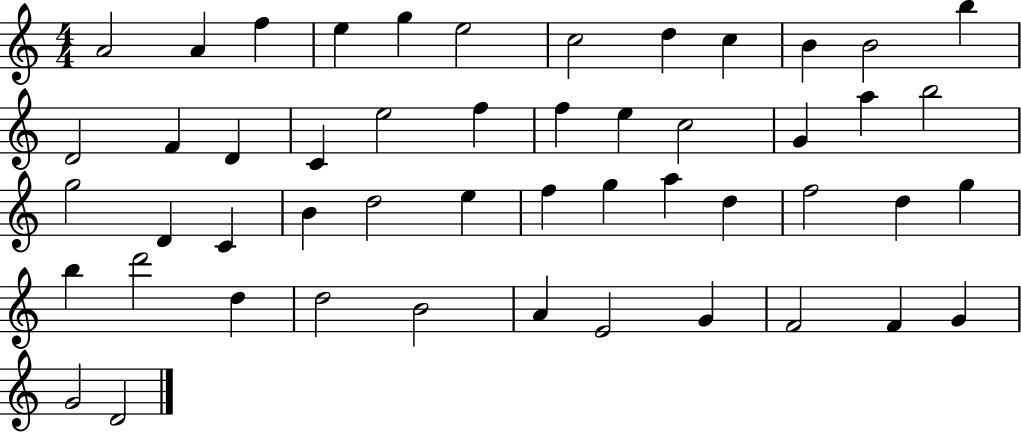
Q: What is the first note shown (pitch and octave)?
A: A4